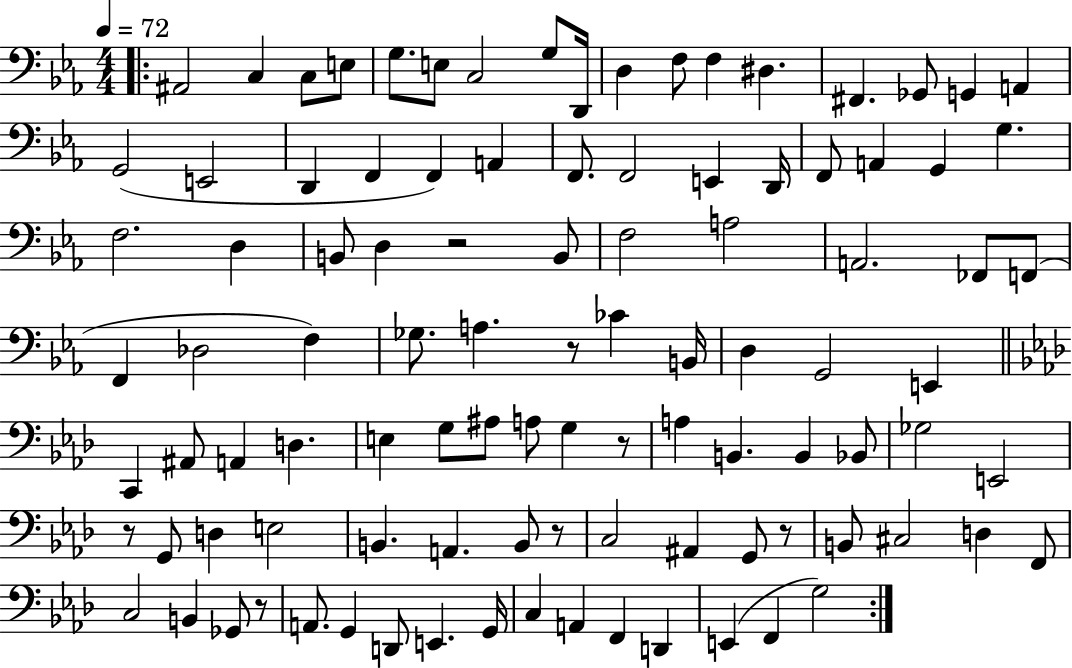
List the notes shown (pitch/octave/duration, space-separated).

A#2/h C3/q C3/e E3/e G3/e. E3/e C3/h G3/e D2/s D3/q F3/e F3/q D#3/q. F#2/q. Gb2/e G2/q A2/q G2/h E2/h D2/q F2/q F2/q A2/q F2/e. F2/h E2/q D2/s F2/e A2/q G2/q G3/q. F3/h. D3/q B2/e D3/q R/h B2/e F3/h A3/h A2/h. Fb2/e F2/e F2/q Db3/h F3/q Gb3/e. A3/q. R/e Cb4/q B2/s D3/q G2/h E2/q C2/q A#2/e A2/q D3/q. E3/q G3/e A#3/e A3/e G3/q R/e A3/q B2/q. B2/q Bb2/e Gb3/h E2/h R/e G2/e D3/q E3/h B2/q. A2/q. B2/e R/e C3/h A#2/q G2/e R/e B2/e C#3/h D3/q F2/e C3/h B2/q Gb2/e R/e A2/e. G2/q D2/e E2/q. G2/s C3/q A2/q F2/q D2/q E2/q F2/q G3/h